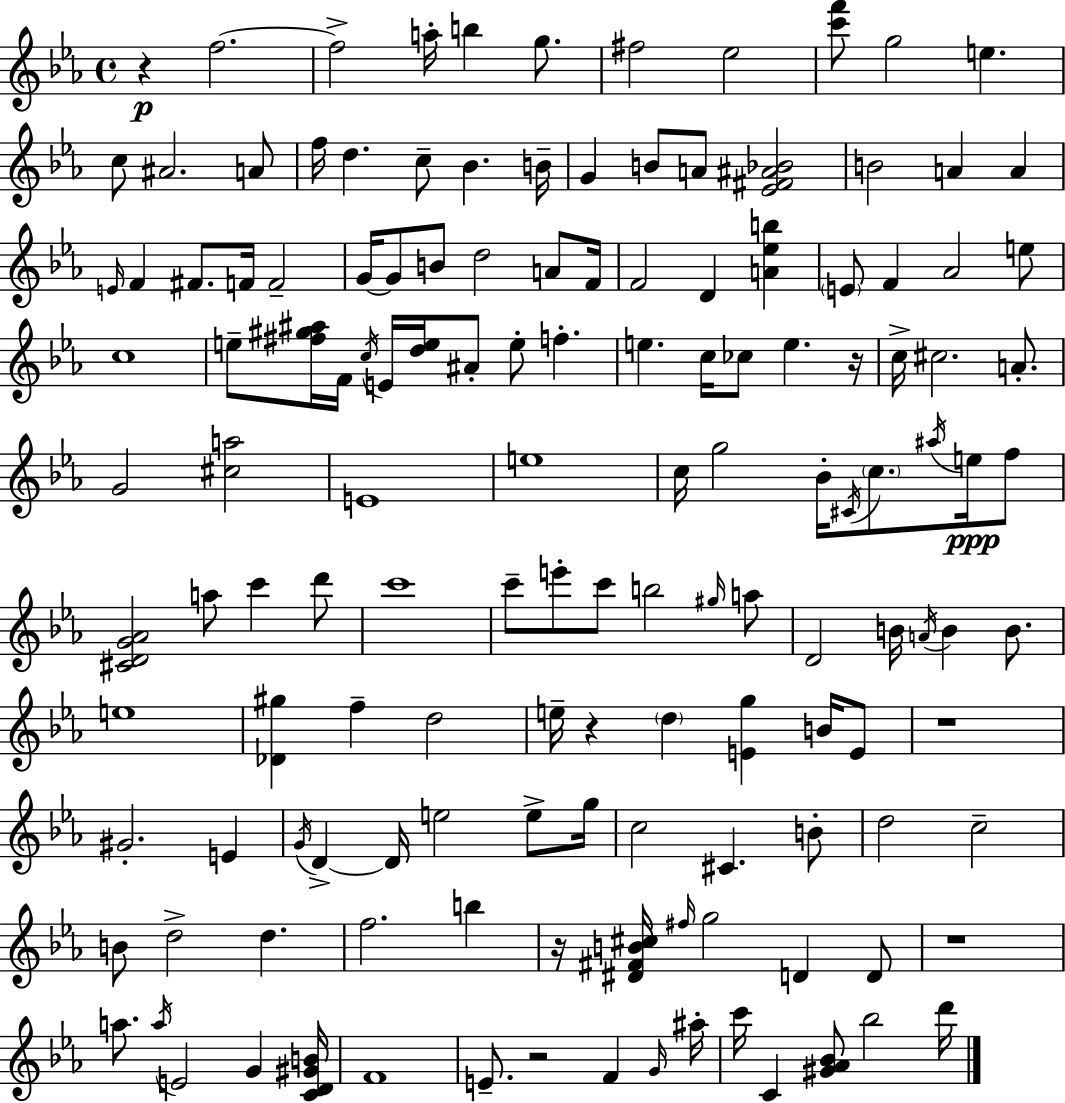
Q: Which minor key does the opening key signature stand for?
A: C minor